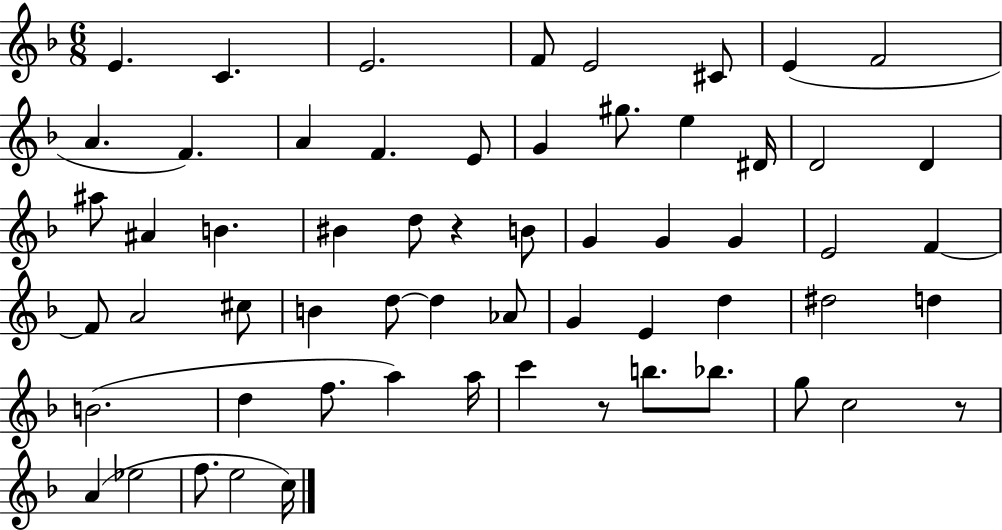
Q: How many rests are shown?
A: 3